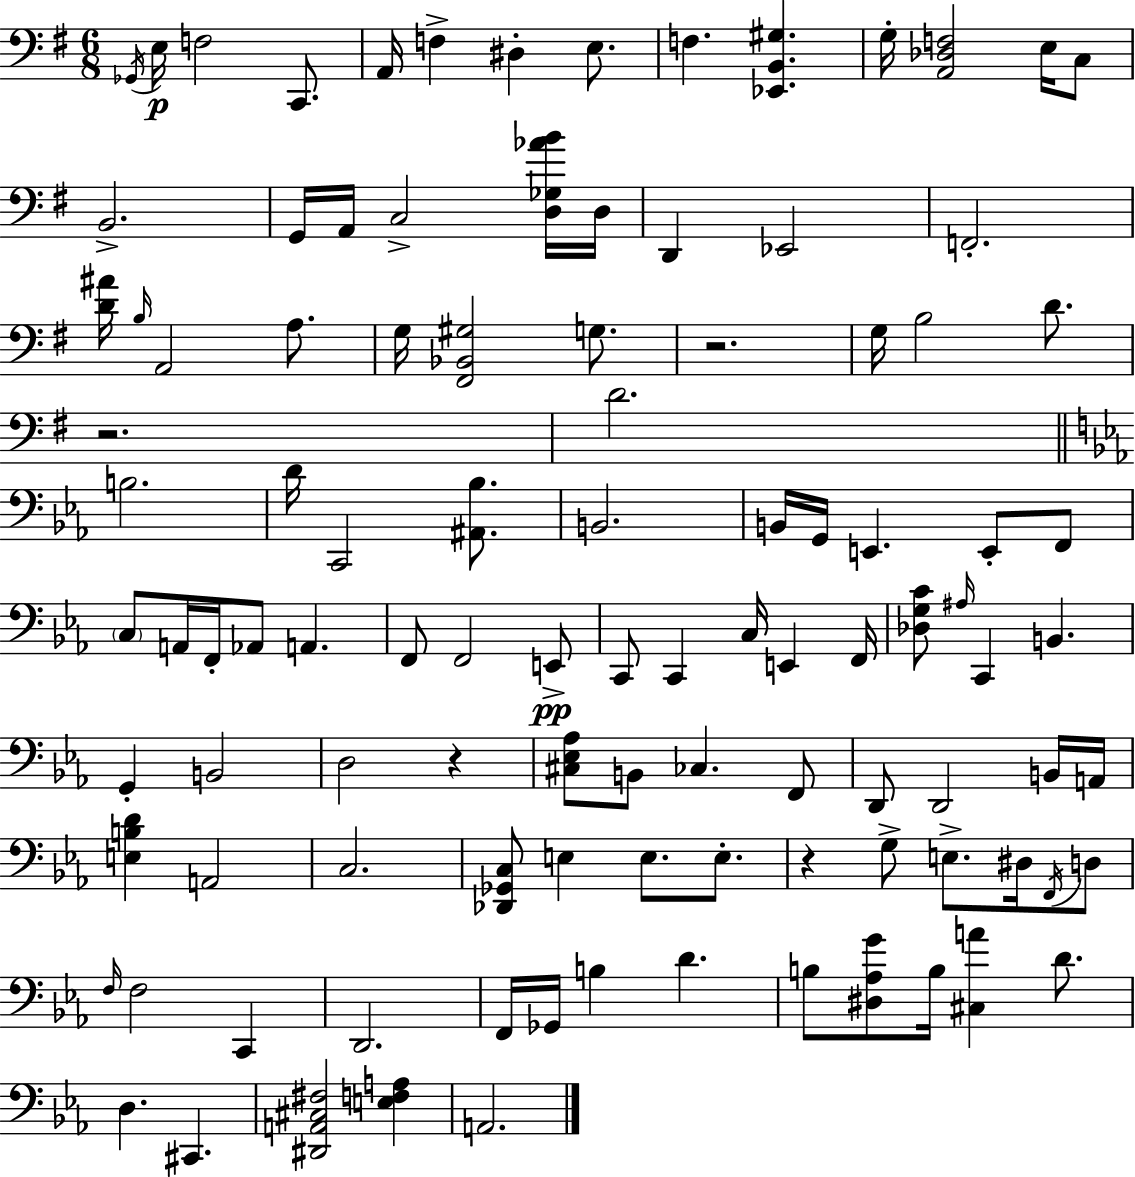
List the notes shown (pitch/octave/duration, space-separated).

{Gb2/s} E3/s F3/h C2/e. A2/s F3/q D#3/q E3/e. F3/q. [Eb2,B2,G#3]/q. G3/s [A2,Db3,F3]/h E3/s C3/e B2/h. G2/s A2/s C3/h [D3,Gb3,Ab4,B4]/s D3/s D2/q Eb2/h F2/h. [D4,A#4]/s {B3/s} A2/h A3/e. G3/s [F#2,Bb2,G#3]/h G3/e. R/h. G3/s B3/h D4/e. R/h. D4/h. B3/h. D4/s C2/h [A#2,Bb3]/e. B2/h. B2/s G2/s E2/q. E2/e F2/e C3/e A2/s F2/s Ab2/e A2/q. F2/e F2/h E2/e C2/e C2/q C3/s E2/q F2/s [Db3,G3,C4]/e {A#3/s} C2/q B2/q. G2/q B2/h D3/h R/q [C#3,Eb3,Ab3]/e B2/e Cb3/q. F2/e D2/e D2/h B2/s A2/s [E3,B3,D4]/q A2/h C3/h. [Db2,Gb2,C3]/e E3/q E3/e. E3/e. R/q G3/e E3/e. D#3/s {F2/s} D3/e {F3/s} F3/h C2/q D2/h. F2/s Gb2/s B3/q D4/q. B3/e [D#3,Ab3,G4]/e B3/s [C#3,A4]/q D4/e. D3/q. C#2/q. [D#2,A2,C#3,F#3]/h [E3,F3,A3]/q A2/h.